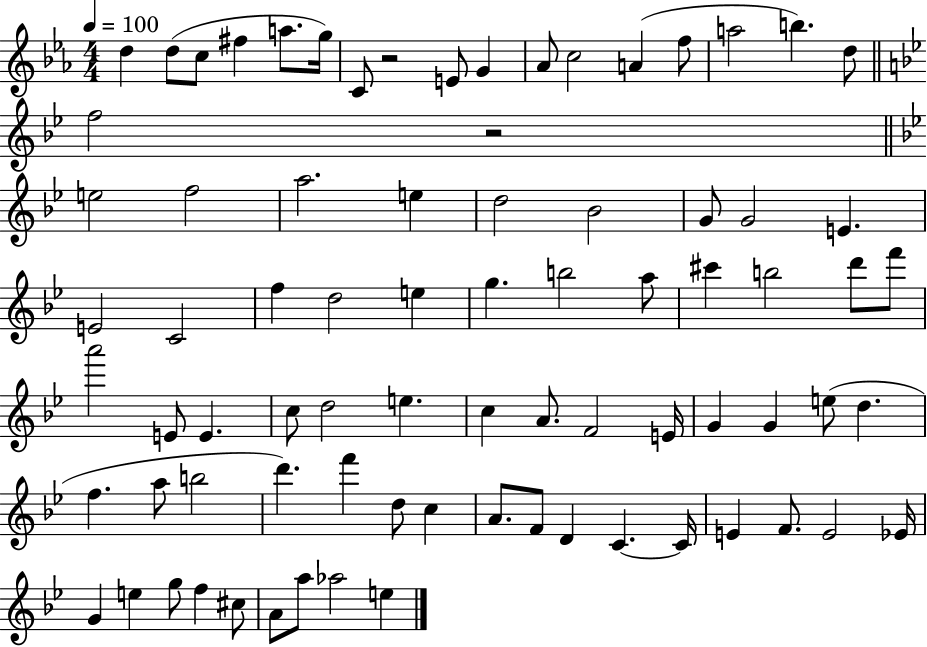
X:1
T:
M:4/4
L:1/8
Q:1/4=100
K:Eb
d2 (d c ^f2 =a3/2 g/2) | C z4 =E G2 | A c4 (=A2 f | =a4 =b3) d ||
K:Gm
f4 z4 ||
K:Gm
=e4 f4 | a6 =e2 | d4 B4 | G G4 =E3 |
=E4 C4 | f2 d4 =e2 | g3 =b4 a | ^c'2 =b4 d' f' |
a'4 =E =E3 | c d4 =e3 | c2 A3/2 F4 =E/2 | G2 G2 (=e d3 |
f3 a =b4 | d'3) f'2 d c2 | A3/2 F D2 C3- C/2 | =E2 F3/2 =E4 _E/2 |
G2 =e2 g f2 ^c | A a _a4 =e2 |]